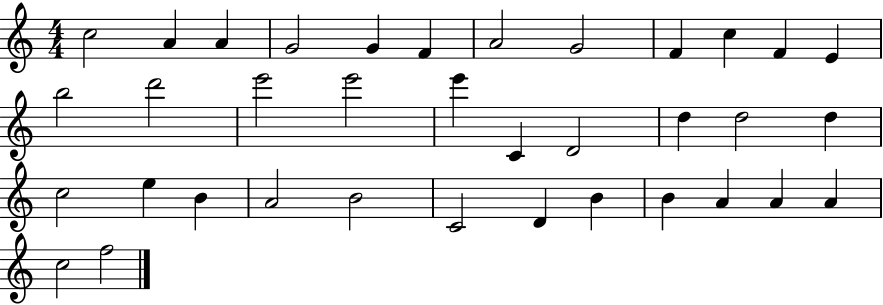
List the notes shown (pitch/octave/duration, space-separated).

C5/h A4/q A4/q G4/h G4/q F4/q A4/h G4/h F4/q C5/q F4/q E4/q B5/h D6/h E6/h E6/h E6/q C4/q D4/h D5/q D5/h D5/q C5/h E5/q B4/q A4/h B4/h C4/h D4/q B4/q B4/q A4/q A4/q A4/q C5/h F5/h